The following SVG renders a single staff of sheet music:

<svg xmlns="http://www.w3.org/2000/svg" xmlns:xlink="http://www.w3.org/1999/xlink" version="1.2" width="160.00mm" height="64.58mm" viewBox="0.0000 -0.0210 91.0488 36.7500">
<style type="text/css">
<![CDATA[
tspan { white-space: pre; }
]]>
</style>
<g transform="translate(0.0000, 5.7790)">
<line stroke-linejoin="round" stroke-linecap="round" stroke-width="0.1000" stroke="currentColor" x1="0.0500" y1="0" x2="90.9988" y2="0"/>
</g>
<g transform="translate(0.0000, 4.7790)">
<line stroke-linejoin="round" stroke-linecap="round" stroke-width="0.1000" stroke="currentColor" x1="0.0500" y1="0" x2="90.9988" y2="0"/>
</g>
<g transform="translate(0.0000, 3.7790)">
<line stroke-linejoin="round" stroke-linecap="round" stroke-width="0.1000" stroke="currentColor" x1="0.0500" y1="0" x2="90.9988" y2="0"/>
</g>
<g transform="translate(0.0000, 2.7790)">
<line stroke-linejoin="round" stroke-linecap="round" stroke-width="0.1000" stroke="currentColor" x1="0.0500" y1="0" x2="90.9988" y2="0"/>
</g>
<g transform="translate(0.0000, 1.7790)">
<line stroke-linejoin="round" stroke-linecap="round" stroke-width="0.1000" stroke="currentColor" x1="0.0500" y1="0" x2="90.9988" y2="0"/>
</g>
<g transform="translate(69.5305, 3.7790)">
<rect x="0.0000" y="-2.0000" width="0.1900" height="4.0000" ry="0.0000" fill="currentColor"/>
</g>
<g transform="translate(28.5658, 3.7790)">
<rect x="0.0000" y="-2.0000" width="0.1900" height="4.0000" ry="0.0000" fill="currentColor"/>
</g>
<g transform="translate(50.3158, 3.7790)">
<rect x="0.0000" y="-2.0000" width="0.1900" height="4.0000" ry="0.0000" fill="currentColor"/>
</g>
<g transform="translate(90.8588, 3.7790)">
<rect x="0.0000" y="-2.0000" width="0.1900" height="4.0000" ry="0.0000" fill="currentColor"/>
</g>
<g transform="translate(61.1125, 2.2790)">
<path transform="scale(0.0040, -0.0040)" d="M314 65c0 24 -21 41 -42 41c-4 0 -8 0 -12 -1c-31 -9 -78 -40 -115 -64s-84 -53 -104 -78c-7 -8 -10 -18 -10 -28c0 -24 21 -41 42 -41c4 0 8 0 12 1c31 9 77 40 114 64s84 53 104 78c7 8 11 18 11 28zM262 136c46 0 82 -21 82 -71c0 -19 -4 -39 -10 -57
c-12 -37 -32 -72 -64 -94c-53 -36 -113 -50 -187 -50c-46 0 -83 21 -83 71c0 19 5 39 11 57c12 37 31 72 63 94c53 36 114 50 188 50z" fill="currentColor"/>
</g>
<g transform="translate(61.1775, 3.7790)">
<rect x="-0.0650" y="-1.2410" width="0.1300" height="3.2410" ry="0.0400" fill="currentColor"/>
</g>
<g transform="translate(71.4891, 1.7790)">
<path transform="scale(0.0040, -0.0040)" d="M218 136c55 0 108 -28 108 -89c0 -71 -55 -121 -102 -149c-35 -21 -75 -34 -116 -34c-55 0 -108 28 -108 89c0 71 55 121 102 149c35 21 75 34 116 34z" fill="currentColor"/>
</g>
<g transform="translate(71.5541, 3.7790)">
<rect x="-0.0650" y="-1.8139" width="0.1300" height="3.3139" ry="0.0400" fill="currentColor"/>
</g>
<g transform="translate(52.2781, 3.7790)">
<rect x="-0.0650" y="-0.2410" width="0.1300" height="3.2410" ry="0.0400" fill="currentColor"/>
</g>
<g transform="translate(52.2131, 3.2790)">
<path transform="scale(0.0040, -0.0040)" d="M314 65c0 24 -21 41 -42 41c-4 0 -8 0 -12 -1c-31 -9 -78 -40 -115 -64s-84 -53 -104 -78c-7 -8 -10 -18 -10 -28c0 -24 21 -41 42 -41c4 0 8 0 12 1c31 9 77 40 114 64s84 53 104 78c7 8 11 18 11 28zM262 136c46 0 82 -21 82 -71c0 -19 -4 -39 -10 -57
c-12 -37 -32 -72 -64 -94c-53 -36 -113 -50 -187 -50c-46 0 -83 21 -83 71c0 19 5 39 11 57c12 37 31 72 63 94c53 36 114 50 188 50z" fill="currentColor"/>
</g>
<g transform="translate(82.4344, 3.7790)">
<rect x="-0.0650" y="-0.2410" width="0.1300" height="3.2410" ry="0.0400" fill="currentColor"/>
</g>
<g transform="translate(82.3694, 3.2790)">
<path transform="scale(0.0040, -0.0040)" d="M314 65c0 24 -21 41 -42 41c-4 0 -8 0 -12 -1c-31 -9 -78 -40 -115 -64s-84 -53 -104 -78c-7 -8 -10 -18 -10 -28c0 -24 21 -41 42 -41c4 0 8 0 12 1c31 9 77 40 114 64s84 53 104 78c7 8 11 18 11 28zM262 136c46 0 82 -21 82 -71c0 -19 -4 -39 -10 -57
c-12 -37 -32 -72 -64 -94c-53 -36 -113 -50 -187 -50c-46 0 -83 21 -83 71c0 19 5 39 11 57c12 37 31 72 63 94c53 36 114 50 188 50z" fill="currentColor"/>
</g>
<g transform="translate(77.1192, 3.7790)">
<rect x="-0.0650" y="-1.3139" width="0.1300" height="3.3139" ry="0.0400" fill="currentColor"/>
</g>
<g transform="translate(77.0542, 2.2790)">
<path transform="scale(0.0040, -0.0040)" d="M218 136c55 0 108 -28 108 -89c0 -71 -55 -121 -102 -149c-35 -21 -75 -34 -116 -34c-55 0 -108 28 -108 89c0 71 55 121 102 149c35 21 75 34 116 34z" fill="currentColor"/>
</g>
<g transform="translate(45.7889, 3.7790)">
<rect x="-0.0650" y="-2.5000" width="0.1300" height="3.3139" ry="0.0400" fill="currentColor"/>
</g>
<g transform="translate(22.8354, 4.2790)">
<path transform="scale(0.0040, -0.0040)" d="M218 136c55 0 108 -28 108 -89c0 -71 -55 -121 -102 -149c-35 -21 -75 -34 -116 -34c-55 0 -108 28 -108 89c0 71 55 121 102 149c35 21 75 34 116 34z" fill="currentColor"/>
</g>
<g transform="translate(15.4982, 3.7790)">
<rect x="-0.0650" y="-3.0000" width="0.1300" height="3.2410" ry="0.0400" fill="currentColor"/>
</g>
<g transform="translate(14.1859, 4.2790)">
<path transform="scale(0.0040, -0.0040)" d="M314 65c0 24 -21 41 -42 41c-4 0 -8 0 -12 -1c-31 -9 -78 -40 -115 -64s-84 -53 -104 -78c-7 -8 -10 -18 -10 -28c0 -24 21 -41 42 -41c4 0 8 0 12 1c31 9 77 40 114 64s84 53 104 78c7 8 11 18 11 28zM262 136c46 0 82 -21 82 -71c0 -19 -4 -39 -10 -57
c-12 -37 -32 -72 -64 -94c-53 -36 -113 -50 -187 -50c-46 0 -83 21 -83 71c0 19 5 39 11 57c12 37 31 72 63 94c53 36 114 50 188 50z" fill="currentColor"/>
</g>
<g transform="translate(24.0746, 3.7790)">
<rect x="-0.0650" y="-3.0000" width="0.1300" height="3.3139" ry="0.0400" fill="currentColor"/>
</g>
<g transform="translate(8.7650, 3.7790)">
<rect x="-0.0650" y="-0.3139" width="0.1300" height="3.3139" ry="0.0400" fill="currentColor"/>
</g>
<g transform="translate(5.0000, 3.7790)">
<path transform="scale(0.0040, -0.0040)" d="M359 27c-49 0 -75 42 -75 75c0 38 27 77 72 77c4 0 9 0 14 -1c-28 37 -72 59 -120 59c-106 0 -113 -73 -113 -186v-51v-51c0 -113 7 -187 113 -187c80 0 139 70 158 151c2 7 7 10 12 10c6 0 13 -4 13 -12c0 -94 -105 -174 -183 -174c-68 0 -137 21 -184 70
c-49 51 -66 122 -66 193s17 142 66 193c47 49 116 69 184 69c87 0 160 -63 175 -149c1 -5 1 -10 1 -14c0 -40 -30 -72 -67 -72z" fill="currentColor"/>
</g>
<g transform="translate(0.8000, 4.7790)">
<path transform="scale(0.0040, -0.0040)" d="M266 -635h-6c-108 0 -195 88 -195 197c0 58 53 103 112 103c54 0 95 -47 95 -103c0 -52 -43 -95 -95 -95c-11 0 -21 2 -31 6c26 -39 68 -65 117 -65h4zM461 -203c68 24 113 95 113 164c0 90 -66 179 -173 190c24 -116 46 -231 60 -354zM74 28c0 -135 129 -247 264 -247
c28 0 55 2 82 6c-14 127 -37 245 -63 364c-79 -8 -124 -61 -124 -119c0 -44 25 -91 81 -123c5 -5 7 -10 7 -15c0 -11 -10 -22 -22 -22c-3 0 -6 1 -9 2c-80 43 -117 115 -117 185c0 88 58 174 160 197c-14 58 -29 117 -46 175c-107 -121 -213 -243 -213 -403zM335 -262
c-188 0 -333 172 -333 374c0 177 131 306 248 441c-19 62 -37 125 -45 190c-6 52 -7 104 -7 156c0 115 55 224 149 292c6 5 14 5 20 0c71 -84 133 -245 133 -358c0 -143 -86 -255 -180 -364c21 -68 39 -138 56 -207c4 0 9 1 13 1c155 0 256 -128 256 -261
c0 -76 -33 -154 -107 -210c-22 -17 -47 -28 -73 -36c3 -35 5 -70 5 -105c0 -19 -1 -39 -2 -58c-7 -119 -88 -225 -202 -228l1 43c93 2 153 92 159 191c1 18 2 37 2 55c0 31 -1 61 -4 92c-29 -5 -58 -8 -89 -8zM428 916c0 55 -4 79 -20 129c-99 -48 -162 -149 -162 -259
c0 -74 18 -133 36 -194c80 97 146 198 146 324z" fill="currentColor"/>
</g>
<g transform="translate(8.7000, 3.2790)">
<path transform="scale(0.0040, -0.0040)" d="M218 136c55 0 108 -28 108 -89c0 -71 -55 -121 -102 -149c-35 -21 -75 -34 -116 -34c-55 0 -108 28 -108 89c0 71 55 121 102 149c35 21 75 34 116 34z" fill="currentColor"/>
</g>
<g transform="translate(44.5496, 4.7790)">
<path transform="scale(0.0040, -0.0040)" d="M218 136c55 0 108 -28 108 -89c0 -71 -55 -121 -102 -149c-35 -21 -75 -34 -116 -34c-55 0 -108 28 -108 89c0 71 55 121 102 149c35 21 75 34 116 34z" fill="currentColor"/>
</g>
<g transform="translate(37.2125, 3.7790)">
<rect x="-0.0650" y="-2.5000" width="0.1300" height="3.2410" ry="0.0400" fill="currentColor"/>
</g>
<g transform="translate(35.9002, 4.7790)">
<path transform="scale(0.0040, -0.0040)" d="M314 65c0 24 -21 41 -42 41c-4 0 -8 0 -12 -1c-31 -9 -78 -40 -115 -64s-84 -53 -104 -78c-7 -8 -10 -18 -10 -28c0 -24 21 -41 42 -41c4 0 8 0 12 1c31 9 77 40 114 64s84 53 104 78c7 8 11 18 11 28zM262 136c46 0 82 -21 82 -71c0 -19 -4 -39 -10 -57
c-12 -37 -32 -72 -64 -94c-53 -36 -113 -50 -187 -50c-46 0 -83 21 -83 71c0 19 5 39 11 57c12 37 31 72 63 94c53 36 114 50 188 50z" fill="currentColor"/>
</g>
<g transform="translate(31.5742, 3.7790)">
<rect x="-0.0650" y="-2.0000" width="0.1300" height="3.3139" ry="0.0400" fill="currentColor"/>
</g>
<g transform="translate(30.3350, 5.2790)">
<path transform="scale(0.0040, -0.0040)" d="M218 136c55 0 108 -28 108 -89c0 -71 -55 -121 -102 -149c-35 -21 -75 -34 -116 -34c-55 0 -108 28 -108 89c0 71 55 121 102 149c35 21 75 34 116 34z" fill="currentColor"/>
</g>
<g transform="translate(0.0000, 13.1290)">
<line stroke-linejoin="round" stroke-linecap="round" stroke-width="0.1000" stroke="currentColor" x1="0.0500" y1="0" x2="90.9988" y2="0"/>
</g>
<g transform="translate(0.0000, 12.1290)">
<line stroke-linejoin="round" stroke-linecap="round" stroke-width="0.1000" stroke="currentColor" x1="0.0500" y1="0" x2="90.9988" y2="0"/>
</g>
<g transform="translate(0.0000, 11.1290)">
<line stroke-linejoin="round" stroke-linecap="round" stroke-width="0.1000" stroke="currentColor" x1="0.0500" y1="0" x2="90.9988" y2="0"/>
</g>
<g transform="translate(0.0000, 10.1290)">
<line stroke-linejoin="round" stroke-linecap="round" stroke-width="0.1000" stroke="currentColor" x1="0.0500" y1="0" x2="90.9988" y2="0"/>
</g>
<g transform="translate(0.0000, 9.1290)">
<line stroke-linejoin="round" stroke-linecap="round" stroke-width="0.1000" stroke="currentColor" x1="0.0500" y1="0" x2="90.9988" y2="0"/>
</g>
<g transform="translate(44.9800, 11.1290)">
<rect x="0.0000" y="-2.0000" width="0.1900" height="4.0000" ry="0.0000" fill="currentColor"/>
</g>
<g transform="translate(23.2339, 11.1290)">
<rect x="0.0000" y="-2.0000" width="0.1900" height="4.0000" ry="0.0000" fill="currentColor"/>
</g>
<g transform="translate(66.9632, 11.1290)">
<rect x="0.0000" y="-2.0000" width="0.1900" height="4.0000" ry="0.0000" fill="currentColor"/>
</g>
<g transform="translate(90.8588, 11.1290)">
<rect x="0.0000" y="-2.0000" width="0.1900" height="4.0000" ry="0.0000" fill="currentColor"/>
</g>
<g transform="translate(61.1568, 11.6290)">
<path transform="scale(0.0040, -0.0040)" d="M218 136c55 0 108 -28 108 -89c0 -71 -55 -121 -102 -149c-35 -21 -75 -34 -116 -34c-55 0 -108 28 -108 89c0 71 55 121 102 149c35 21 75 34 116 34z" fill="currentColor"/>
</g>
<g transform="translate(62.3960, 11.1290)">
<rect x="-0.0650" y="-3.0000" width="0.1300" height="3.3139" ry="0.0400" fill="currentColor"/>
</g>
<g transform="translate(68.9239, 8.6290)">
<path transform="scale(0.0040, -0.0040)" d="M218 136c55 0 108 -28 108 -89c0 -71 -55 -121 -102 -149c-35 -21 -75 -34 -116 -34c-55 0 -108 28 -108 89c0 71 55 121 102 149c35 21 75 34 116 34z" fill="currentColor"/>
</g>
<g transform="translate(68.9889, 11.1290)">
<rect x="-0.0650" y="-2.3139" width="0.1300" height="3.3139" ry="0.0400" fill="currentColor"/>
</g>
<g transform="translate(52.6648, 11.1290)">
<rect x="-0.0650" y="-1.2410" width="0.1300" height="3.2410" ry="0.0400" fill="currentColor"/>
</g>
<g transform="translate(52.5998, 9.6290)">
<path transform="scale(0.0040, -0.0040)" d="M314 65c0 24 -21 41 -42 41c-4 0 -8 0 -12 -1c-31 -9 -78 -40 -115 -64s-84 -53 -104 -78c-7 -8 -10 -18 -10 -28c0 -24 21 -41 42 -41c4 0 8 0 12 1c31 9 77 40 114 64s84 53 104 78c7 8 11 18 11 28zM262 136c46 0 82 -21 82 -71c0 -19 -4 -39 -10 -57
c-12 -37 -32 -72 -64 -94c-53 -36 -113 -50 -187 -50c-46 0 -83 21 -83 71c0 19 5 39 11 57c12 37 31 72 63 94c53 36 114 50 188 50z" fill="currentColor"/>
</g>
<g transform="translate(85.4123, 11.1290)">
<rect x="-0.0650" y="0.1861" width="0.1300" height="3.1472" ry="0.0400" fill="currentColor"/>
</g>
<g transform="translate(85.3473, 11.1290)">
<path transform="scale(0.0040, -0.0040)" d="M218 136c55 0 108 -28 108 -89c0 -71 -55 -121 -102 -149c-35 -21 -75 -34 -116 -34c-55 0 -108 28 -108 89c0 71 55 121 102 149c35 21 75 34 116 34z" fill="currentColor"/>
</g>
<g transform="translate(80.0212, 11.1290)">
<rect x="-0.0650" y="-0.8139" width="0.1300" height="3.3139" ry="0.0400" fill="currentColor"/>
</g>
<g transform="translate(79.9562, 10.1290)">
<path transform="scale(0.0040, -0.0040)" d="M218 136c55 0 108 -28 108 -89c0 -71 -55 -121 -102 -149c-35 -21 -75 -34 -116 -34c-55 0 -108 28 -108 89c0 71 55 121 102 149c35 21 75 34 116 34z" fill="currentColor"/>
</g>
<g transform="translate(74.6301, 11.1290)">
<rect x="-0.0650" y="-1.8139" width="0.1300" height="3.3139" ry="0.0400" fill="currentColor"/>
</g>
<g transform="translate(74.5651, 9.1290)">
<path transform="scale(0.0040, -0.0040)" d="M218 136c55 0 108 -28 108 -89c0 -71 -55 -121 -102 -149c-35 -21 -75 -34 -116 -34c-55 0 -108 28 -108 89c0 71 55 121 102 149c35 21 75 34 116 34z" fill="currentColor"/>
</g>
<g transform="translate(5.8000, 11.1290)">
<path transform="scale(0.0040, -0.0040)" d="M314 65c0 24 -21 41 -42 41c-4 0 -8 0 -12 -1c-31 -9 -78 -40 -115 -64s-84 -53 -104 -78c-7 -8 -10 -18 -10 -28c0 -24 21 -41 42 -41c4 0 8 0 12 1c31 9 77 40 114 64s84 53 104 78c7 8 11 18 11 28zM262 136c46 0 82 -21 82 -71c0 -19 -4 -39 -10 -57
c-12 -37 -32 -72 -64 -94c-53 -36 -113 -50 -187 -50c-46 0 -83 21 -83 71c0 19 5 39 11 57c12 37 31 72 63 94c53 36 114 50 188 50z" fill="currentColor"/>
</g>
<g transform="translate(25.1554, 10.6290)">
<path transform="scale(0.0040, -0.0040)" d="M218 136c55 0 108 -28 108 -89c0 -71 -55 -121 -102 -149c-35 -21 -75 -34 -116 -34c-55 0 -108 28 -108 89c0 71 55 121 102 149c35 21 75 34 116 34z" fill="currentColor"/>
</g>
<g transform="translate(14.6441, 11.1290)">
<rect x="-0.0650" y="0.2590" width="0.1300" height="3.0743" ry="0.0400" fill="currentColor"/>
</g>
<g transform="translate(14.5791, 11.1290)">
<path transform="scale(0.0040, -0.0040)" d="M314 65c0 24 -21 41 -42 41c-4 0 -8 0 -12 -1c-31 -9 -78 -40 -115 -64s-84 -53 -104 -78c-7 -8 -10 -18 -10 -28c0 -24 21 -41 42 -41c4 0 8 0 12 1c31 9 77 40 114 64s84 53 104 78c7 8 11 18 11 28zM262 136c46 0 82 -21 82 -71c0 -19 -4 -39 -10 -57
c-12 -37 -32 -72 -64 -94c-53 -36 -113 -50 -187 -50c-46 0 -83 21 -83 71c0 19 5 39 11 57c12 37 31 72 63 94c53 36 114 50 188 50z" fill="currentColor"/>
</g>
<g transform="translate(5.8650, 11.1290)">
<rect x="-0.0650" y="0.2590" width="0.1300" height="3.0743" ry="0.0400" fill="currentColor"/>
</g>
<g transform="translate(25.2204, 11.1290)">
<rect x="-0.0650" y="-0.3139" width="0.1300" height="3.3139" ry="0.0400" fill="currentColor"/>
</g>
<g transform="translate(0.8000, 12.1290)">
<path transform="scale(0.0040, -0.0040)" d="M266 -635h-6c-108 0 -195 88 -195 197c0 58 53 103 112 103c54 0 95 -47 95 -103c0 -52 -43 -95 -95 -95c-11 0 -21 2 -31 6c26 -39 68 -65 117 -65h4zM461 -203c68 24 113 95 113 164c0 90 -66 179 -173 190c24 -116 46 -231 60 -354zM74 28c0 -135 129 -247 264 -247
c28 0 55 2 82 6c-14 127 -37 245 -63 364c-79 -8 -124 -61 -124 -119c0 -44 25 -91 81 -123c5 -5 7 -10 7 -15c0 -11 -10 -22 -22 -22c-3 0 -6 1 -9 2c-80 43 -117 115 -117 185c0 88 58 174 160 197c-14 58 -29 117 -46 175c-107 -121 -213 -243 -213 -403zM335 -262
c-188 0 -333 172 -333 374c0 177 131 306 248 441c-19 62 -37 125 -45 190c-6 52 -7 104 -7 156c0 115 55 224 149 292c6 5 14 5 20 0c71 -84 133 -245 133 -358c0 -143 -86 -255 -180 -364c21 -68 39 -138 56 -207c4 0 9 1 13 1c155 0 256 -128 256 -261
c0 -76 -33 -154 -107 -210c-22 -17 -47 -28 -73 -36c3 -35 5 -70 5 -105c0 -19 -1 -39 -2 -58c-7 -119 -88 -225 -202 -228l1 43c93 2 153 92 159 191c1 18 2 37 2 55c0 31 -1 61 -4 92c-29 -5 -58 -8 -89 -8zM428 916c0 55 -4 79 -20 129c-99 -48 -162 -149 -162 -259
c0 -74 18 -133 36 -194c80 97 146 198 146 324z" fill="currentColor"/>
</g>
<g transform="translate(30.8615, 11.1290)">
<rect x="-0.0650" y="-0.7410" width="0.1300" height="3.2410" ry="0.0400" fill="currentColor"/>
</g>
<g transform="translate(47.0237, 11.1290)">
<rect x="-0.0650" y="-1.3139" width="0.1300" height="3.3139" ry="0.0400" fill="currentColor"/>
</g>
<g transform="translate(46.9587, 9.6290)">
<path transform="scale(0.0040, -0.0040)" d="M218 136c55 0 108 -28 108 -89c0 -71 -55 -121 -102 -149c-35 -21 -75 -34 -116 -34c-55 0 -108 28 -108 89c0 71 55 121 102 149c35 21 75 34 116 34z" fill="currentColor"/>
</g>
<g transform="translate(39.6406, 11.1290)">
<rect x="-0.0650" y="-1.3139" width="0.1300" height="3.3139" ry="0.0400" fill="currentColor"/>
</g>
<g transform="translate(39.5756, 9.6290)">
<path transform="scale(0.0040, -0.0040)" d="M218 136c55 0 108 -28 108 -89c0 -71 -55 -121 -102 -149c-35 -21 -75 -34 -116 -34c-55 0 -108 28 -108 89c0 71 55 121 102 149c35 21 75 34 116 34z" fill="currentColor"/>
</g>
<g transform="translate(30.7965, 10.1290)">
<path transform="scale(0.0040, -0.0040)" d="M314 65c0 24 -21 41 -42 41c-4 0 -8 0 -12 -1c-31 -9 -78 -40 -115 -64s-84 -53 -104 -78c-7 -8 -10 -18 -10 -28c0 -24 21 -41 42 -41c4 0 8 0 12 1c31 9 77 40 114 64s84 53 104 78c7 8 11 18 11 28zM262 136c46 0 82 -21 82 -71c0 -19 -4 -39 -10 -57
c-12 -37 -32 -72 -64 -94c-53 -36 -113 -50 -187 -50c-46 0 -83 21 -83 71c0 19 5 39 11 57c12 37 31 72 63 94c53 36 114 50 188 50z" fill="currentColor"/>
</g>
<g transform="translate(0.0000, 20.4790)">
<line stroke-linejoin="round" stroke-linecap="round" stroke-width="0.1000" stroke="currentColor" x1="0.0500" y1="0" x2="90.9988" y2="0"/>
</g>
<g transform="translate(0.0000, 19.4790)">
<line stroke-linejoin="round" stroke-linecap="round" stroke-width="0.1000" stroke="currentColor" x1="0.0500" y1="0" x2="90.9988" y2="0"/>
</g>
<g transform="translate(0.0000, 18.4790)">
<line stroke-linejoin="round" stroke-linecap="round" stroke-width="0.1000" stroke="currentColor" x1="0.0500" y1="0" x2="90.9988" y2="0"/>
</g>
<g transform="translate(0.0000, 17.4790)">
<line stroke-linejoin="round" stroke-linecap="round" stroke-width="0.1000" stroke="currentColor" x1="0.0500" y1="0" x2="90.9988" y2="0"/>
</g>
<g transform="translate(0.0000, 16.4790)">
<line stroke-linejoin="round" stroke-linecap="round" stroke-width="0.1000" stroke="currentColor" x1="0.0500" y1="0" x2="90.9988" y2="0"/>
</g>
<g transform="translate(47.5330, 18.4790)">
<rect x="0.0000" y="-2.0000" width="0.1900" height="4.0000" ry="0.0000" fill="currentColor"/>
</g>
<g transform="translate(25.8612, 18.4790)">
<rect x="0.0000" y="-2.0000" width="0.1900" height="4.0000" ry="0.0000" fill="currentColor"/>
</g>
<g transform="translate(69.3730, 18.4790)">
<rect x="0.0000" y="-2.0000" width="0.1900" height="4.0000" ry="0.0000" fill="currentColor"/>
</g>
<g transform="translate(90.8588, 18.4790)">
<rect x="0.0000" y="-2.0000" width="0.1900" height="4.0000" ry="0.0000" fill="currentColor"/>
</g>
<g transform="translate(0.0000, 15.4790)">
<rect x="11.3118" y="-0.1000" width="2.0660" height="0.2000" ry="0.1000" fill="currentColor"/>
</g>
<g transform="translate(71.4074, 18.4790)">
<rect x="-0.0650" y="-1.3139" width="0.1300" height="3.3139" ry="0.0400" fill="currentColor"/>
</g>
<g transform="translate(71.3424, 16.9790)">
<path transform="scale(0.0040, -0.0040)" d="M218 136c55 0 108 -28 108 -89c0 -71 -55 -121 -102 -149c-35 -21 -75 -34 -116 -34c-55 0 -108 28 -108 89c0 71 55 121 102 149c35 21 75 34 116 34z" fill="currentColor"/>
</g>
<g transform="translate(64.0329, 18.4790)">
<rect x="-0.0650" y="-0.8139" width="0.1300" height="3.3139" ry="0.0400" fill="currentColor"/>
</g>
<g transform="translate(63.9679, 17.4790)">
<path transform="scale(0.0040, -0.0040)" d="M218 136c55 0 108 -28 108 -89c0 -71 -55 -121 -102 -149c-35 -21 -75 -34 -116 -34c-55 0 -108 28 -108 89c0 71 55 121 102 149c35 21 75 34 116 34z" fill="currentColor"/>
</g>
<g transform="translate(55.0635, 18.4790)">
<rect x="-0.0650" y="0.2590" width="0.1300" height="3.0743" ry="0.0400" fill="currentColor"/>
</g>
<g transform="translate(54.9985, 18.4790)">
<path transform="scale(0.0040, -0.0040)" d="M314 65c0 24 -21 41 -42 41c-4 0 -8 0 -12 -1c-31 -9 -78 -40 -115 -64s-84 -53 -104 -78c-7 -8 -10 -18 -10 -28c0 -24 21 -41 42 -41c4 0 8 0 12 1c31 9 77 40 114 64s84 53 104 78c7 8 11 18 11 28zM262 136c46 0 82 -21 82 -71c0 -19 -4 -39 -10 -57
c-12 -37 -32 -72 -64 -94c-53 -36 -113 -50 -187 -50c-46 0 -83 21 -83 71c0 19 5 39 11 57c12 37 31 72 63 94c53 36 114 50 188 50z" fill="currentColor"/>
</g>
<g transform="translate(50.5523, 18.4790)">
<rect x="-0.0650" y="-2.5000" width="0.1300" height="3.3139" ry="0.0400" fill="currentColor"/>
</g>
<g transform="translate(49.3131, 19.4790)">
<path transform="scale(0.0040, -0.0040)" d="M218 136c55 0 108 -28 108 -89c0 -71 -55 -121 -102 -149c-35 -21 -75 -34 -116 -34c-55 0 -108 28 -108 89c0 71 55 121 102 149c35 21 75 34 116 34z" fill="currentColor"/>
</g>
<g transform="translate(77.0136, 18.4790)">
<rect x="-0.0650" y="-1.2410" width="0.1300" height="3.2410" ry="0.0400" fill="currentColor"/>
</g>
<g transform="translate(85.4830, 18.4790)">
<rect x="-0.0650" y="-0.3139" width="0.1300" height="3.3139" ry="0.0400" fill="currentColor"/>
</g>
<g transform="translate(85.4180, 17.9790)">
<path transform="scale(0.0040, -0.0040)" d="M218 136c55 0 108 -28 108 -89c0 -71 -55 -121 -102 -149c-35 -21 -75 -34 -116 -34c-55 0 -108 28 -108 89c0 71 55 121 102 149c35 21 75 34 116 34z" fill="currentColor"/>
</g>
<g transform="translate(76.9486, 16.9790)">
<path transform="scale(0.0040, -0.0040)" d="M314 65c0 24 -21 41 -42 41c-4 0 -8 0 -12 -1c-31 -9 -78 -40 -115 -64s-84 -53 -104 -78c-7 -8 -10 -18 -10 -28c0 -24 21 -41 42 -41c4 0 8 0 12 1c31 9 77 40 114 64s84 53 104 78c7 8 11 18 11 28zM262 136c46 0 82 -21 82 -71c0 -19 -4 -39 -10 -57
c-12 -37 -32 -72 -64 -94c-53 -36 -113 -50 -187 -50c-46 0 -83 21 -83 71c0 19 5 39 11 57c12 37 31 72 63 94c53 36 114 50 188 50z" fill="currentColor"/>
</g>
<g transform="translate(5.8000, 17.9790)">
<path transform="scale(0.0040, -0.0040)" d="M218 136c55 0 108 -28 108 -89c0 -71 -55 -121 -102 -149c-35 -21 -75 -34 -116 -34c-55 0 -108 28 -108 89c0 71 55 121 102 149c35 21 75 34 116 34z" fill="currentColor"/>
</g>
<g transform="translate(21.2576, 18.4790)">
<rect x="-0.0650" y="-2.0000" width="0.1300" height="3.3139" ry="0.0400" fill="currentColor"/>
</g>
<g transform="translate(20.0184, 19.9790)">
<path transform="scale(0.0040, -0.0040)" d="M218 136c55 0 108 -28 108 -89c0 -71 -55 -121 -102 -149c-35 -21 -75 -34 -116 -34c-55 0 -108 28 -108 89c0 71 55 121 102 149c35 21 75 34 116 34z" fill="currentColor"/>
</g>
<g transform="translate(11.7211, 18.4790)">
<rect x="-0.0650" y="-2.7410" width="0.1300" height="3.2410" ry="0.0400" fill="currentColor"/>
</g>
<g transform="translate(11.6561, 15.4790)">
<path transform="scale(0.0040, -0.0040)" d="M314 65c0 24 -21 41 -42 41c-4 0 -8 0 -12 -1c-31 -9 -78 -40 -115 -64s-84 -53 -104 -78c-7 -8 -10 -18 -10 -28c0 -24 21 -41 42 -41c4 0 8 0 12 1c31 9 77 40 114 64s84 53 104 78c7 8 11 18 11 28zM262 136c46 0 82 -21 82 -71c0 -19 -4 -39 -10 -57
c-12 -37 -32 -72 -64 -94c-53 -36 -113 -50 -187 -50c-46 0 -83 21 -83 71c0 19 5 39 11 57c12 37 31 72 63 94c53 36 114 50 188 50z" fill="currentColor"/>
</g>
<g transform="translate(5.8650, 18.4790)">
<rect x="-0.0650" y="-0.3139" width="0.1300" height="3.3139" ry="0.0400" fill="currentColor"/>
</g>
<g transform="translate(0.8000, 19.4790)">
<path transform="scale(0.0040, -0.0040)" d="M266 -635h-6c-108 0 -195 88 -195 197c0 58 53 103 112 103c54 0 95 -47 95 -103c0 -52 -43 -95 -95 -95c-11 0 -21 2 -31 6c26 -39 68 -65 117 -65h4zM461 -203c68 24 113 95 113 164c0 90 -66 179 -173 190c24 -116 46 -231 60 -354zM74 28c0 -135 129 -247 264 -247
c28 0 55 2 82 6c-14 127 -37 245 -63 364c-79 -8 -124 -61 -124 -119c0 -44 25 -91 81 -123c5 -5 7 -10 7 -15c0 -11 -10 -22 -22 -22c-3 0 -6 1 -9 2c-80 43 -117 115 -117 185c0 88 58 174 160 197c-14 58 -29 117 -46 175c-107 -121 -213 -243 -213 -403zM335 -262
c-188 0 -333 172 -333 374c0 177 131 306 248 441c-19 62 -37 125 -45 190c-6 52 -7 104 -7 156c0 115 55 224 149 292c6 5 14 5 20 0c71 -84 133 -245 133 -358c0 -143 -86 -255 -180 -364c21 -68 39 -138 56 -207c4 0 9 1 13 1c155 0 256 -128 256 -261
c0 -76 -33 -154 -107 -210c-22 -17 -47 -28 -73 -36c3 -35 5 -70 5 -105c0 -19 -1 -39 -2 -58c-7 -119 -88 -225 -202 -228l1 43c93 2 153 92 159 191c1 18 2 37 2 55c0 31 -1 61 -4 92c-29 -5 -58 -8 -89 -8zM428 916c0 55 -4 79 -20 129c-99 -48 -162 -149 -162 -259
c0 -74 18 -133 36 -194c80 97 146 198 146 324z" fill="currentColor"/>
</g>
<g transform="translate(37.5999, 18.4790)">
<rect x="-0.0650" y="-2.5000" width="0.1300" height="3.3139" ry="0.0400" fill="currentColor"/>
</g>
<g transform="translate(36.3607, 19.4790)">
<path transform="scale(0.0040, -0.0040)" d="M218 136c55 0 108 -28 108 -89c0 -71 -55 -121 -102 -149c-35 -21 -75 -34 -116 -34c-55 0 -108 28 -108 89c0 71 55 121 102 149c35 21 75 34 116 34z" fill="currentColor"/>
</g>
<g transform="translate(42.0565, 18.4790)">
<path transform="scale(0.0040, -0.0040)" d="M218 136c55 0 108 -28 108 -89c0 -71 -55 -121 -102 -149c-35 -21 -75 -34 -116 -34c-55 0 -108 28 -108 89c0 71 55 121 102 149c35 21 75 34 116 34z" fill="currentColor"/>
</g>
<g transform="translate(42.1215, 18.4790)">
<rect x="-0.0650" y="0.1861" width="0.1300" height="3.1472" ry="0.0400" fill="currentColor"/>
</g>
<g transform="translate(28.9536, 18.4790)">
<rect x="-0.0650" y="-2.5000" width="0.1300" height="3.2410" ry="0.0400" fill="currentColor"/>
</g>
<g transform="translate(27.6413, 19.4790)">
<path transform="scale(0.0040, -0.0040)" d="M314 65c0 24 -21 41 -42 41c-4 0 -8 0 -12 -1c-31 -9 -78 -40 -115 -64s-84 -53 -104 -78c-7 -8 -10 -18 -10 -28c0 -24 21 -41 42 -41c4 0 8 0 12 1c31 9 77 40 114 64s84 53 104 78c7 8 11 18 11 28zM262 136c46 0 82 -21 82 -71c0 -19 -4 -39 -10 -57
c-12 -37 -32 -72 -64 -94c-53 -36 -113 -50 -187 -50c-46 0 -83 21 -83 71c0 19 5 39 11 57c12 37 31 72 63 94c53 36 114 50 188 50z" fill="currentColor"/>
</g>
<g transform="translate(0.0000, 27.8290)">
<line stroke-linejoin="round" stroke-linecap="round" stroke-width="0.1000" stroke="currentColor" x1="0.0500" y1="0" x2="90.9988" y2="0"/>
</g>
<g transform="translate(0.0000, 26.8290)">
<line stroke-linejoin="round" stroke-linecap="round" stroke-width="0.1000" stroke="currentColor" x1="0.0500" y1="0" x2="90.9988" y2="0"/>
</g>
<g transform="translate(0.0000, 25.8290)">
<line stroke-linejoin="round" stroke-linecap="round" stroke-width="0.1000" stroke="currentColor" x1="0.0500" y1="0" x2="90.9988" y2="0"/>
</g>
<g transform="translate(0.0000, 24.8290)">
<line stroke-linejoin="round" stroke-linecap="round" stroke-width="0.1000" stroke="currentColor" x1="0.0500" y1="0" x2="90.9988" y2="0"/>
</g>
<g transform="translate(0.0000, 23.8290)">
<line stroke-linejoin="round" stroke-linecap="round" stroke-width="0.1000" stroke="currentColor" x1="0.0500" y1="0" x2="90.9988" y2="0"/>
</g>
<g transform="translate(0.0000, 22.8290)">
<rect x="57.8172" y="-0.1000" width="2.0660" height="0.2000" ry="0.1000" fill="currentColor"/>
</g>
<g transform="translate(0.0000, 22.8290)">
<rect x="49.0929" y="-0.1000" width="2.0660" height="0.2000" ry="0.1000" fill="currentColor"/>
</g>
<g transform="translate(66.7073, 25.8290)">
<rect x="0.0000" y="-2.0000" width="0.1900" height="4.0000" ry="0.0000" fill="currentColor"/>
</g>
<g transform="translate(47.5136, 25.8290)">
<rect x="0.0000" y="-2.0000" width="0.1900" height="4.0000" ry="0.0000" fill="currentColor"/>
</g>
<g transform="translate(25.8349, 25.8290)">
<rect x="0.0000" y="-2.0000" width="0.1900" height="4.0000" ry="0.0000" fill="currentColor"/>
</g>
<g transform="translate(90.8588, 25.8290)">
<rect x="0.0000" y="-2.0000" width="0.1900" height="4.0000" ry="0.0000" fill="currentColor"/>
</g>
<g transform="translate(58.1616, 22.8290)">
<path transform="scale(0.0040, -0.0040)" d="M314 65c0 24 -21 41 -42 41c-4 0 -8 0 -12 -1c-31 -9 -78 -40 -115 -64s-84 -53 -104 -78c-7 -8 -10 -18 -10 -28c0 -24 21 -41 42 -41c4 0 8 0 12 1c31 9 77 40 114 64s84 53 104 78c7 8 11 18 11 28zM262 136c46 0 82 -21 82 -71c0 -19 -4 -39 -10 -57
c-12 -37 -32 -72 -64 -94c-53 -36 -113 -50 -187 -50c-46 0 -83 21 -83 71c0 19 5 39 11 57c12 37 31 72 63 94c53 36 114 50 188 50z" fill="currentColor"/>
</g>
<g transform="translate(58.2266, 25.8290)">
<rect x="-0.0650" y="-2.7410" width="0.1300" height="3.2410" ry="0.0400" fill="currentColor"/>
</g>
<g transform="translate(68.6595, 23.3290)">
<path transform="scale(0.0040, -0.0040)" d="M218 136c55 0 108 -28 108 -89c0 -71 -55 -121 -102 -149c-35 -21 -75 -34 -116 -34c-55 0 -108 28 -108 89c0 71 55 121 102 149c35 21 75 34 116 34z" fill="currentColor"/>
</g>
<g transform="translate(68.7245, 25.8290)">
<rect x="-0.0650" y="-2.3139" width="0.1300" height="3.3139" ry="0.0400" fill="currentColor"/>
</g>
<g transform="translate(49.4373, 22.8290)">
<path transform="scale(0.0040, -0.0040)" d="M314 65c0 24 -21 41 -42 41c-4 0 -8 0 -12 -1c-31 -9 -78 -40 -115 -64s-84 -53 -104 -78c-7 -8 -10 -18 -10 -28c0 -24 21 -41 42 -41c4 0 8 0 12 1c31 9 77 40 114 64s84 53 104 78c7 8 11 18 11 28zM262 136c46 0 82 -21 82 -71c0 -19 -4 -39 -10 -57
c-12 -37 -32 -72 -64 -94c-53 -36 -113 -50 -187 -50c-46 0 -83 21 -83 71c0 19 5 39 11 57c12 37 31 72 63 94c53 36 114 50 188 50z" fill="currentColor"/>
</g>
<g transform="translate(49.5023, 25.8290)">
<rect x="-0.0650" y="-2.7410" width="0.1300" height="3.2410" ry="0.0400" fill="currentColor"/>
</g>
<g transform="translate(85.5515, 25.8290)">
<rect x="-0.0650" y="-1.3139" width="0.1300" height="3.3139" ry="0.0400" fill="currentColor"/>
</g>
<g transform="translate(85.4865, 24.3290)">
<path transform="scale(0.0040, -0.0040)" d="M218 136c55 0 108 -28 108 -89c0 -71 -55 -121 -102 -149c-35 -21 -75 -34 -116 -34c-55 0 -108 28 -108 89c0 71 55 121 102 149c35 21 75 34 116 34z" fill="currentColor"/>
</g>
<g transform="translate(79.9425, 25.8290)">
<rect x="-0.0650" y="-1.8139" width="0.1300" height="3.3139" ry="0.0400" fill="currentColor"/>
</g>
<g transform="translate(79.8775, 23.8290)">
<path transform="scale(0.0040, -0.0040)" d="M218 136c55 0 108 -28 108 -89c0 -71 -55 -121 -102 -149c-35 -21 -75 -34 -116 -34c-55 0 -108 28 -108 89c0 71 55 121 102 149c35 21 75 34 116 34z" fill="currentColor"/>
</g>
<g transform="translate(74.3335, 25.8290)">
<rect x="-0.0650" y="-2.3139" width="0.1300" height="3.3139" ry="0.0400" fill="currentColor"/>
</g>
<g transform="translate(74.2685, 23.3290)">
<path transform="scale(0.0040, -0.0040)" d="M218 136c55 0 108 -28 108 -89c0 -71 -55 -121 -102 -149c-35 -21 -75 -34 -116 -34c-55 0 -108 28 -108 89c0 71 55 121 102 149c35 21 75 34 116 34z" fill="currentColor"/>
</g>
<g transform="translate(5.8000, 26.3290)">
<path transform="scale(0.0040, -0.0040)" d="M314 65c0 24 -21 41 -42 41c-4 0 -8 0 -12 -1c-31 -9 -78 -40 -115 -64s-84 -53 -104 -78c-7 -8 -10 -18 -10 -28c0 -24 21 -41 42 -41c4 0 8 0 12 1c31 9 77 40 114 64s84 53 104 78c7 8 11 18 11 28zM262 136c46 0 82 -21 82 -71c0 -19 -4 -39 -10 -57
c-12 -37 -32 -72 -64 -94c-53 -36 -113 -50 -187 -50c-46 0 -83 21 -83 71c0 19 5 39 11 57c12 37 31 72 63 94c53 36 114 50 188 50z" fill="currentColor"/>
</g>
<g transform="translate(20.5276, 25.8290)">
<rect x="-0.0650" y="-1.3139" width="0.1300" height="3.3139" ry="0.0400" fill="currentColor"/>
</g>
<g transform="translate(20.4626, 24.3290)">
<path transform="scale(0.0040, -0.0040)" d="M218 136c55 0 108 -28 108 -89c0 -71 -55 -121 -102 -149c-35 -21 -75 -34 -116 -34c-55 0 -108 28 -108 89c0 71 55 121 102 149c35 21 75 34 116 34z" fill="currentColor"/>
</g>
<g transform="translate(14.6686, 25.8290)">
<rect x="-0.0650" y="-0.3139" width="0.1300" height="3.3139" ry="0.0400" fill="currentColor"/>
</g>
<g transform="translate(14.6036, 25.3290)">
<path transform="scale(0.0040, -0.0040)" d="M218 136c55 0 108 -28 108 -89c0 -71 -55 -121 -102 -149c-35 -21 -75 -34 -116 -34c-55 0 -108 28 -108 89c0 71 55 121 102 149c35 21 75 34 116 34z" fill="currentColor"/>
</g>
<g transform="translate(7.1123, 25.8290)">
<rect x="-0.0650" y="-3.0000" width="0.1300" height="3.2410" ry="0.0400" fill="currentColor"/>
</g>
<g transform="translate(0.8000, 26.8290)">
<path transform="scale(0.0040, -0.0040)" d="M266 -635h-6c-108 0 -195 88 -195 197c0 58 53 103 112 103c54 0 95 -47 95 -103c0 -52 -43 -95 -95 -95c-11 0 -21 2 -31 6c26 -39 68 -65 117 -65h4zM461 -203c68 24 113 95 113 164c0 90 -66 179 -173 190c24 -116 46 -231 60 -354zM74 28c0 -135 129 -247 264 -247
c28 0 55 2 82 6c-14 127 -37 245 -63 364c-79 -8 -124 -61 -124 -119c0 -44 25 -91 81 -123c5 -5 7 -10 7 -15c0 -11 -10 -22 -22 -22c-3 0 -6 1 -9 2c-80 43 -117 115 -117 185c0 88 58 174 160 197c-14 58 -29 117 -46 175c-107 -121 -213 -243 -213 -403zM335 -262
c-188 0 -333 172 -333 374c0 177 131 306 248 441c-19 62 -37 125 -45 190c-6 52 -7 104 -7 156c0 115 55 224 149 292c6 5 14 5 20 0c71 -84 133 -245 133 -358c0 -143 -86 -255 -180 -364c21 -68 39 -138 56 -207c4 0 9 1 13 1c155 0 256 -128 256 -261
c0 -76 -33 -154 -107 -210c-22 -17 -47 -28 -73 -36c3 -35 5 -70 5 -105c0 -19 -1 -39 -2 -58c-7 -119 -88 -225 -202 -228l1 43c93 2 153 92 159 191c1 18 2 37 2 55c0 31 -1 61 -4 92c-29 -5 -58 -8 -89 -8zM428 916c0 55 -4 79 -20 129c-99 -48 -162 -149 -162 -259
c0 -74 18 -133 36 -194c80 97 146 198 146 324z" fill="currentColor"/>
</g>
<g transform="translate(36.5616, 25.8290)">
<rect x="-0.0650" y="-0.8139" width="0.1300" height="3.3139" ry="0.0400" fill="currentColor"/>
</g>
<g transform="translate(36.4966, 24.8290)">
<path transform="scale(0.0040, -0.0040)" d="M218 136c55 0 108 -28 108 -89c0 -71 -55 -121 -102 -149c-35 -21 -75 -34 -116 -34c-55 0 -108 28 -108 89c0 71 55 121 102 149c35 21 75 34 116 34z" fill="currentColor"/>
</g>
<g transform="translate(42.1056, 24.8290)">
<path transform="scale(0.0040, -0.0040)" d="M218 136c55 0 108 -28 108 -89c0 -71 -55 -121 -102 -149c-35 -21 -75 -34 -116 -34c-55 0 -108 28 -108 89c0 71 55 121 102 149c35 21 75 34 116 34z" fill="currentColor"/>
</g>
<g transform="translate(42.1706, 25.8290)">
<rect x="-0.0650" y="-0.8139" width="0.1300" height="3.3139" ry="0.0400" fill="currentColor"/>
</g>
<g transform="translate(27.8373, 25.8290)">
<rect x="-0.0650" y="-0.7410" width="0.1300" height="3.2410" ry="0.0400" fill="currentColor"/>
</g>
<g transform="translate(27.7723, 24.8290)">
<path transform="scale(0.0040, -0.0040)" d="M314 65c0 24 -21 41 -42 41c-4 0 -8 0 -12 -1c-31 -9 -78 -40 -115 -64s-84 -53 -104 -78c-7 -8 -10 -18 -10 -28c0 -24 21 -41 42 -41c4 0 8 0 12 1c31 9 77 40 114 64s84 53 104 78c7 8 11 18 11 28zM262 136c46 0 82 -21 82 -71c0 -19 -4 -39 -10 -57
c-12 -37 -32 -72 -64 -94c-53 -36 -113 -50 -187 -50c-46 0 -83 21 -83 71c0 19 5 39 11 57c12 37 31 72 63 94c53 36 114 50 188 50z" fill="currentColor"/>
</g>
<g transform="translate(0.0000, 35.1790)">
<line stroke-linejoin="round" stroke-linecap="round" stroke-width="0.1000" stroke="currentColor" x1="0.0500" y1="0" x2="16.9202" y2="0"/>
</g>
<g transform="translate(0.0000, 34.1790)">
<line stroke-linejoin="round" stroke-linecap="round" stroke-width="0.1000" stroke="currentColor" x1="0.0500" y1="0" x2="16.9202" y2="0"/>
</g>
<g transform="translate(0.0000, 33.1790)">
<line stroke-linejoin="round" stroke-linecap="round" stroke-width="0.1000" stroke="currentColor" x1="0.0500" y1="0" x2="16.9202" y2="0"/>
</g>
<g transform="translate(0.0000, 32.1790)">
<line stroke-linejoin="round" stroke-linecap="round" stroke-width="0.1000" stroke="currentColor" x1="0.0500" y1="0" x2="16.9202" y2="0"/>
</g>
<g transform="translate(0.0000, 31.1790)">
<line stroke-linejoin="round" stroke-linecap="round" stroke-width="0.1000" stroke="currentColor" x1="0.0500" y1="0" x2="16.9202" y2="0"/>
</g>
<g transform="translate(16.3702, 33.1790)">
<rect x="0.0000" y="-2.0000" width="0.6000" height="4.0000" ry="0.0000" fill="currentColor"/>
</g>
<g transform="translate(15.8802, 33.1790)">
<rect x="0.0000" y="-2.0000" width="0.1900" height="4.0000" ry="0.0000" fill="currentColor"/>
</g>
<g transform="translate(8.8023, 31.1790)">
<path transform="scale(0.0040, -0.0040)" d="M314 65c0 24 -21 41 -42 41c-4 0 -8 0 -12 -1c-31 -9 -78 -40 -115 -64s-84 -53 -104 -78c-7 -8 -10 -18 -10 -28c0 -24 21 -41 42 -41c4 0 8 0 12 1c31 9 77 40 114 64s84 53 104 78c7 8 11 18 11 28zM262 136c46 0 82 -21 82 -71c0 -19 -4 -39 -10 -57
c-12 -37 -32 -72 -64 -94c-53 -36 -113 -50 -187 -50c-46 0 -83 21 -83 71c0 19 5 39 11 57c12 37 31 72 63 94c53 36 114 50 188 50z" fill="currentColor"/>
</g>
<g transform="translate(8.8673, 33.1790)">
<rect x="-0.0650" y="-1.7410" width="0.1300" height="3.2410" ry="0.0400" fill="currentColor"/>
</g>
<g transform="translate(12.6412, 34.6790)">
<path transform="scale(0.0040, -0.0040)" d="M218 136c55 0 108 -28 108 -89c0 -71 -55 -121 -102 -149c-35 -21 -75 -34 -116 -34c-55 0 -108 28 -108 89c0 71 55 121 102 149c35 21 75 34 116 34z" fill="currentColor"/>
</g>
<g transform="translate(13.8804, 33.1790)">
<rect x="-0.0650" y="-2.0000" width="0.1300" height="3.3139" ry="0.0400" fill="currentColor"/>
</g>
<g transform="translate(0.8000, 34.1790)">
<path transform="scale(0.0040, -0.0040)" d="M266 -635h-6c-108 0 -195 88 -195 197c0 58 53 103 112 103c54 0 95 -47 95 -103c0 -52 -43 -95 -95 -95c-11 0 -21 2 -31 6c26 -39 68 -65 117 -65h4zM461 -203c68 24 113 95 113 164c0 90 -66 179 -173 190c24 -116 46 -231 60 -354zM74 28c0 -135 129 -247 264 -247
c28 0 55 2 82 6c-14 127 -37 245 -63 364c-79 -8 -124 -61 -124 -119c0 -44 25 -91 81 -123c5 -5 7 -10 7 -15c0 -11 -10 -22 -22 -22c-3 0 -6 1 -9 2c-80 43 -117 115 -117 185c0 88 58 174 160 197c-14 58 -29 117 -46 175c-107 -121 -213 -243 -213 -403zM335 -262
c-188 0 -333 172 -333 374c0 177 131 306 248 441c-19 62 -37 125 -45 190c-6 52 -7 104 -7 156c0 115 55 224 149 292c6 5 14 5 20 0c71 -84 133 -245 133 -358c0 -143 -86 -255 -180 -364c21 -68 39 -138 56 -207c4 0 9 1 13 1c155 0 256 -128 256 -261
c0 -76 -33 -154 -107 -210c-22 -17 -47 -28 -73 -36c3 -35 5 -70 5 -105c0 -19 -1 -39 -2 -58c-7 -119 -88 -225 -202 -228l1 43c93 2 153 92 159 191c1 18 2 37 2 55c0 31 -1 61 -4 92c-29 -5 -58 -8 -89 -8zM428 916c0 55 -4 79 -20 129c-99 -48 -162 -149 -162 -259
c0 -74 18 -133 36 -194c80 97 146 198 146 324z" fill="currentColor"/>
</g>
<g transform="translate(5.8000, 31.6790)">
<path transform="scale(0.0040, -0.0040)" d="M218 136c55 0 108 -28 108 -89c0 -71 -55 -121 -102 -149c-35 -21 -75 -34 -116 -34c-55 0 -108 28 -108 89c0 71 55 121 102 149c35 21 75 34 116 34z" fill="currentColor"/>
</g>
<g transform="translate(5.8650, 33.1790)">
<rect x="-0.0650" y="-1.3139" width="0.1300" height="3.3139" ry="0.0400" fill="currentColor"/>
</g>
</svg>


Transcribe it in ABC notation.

X:1
T:
M:C
L:1/8
K:C
c2 A4 A2 | F2 G4 G2 | c4 e4 | f2 e2 c4 |
B4 B4 | c2 d4 e2 | e2 e4 A2 | g2 f2 d2 B2 |
c2 a4 F2 | G4 G2 B2 | G2 B4 d2 | e2 e4 c2 |
A4 c2 e2 | d4 d2 d2 | a4 a4 | g2 g2 f2 e2 |
e2 f4 F2 |]